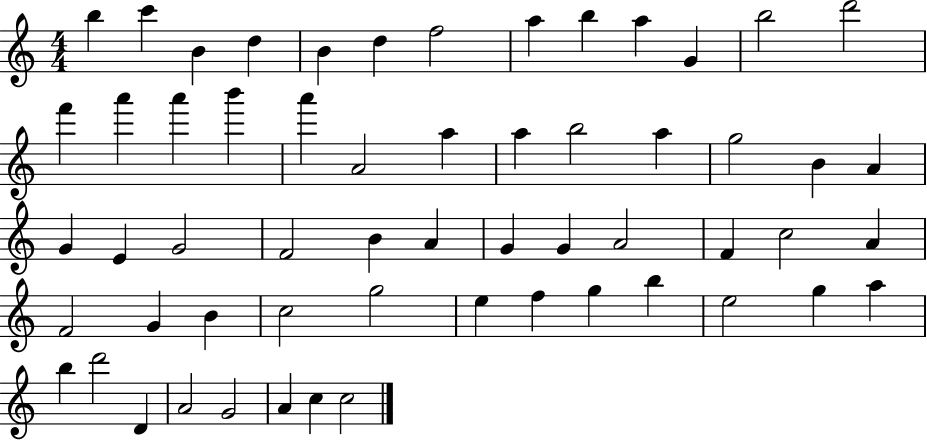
{
  \clef treble
  \numericTimeSignature
  \time 4/4
  \key c \major
  b''4 c'''4 b'4 d''4 | b'4 d''4 f''2 | a''4 b''4 a''4 g'4 | b''2 d'''2 | \break f'''4 a'''4 a'''4 b'''4 | a'''4 a'2 a''4 | a''4 b''2 a''4 | g''2 b'4 a'4 | \break g'4 e'4 g'2 | f'2 b'4 a'4 | g'4 g'4 a'2 | f'4 c''2 a'4 | \break f'2 g'4 b'4 | c''2 g''2 | e''4 f''4 g''4 b''4 | e''2 g''4 a''4 | \break b''4 d'''2 d'4 | a'2 g'2 | a'4 c''4 c''2 | \bar "|."
}